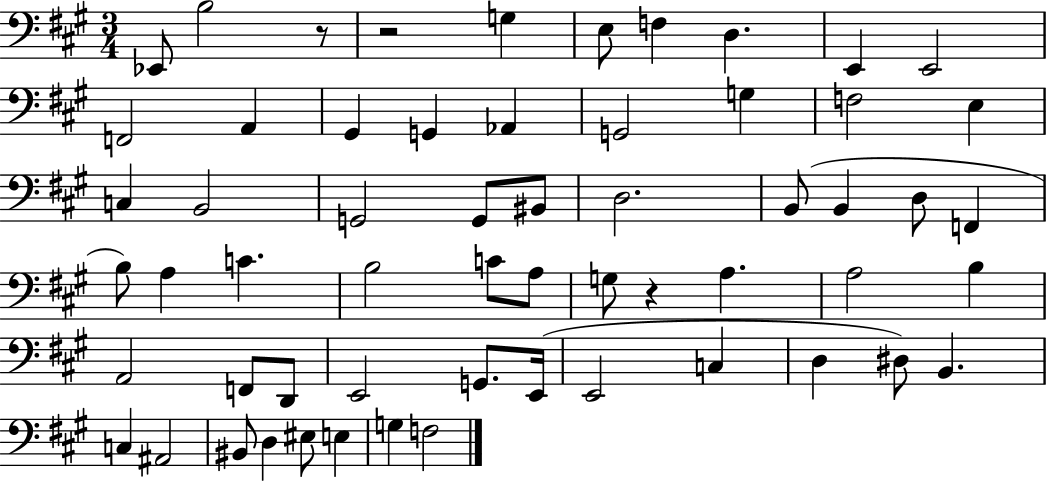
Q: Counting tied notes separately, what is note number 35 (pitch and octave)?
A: A3